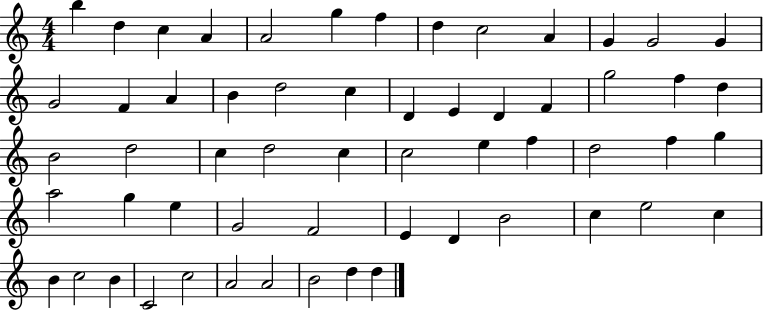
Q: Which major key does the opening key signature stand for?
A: C major